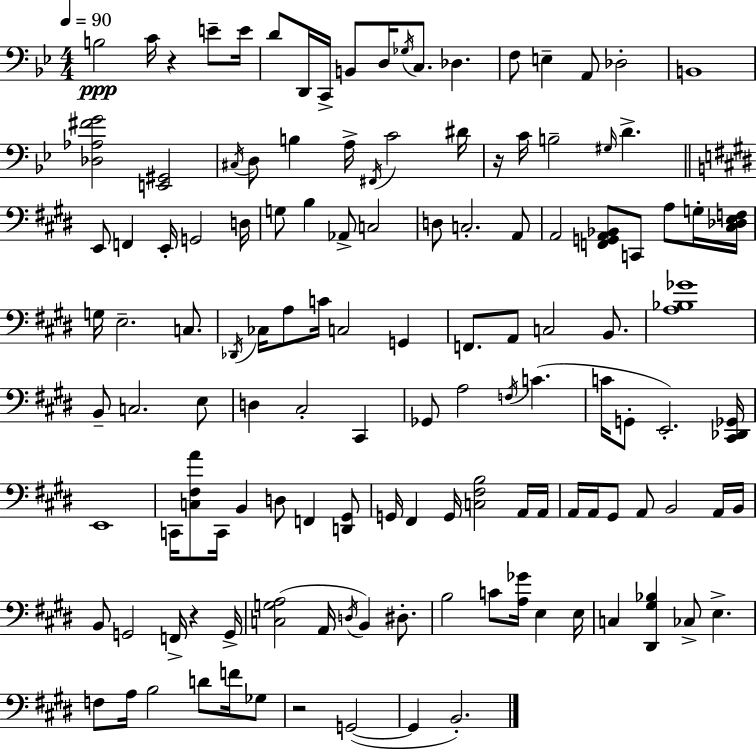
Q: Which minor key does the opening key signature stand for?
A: G minor